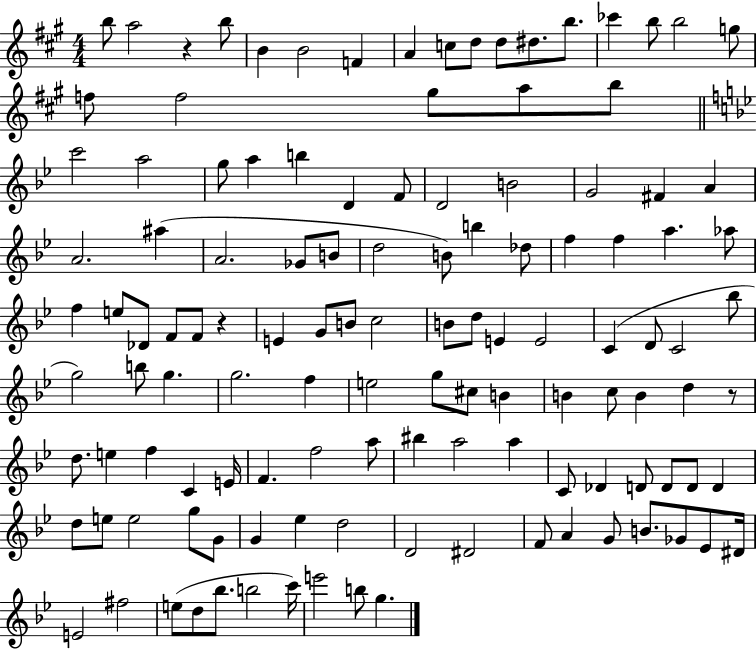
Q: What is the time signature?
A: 4/4